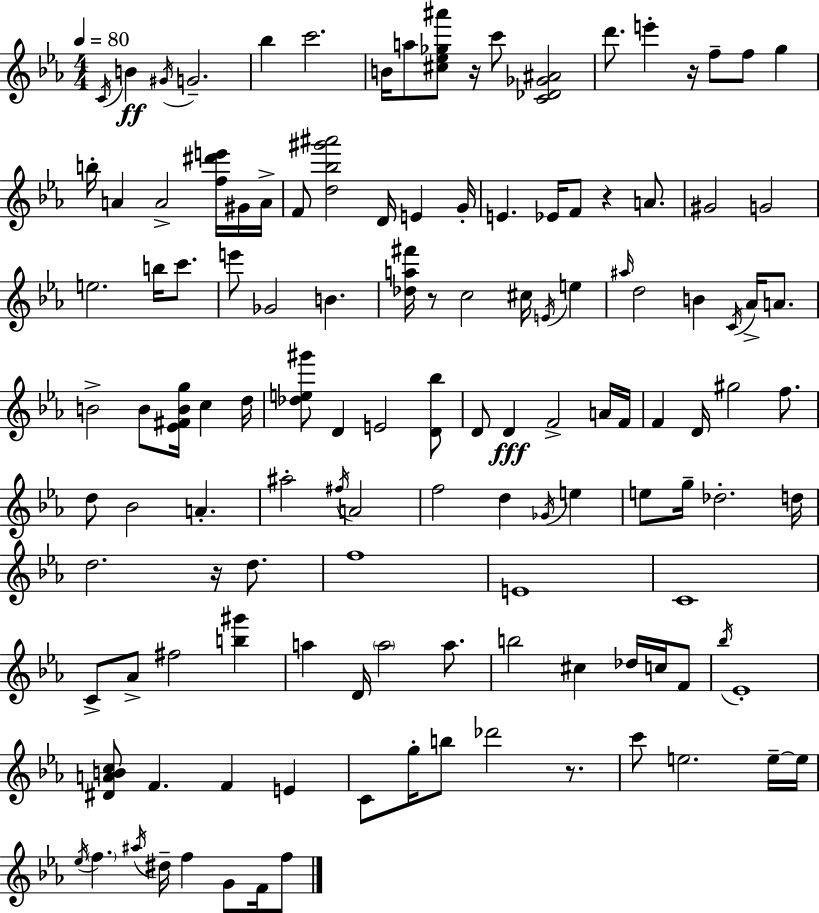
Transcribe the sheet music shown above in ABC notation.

X:1
T:
M:4/4
L:1/8
Q:1/4=80
K:Eb
{/C/2} !ff!=B2 {/^G/2} !tenuto!=G6 | b2 c'6 | =B/2 =a [^ce_g^a'] z/2 =c' [=C_D_G^A]4 | d'3/2 .=e'2 z/2 !tenuto!f f g2 |
.=b/2 =A2 !accent!=A4 [f^d'=e']/2 ^G/2 !accent!=A/2 | F [db^g'^a']4 D/2 =E2 .=G/2 | =E3 _E/2 F z2 =A3/2 | ^G4 =G4 |
=e6 =b/2 c'3/2 | =e' _G4 =B3 | [_d=a^f']/2 z c4 ^c/2 {/=E/2} =e2 | {^a/2} d4 =B2 {/C/2} !accent!_A/2 =A3/2 |
!accent!=B4 =B [E^F=Bg]/2 c2 d/2 | [_d=e^g'] =D2 =E4 [=Db] | D !fff!D2 !accent!F4 =A/2 F/2 | F2 D/2 ^g4 f3/2 |
d B4 .=A3 | .^a4 {/^f/2} =A4 | f4 d2 {/_G/2} =e2 | =e !tenuto!g/2 ._d6 =d/2 |
d6 z/2 d3/2 | f8 | =E8 | C8 |
!accent!C !accent!A ^f4 [=b^g']2 | =a2 D/2 =a4 =a3/2 | =b4 ^c2 _d/2 =c/2 F | {/b/2} .E8 |
[^D=A=Bc] F3 F2 =E2 | C .g/2 =b _d'4 z3/2 | c' =e6 !tenuto!=e/2- =e/2 | {/e/2} f3 {/^a/2} !tenuto!^d/2 f2 G F/2 f |]